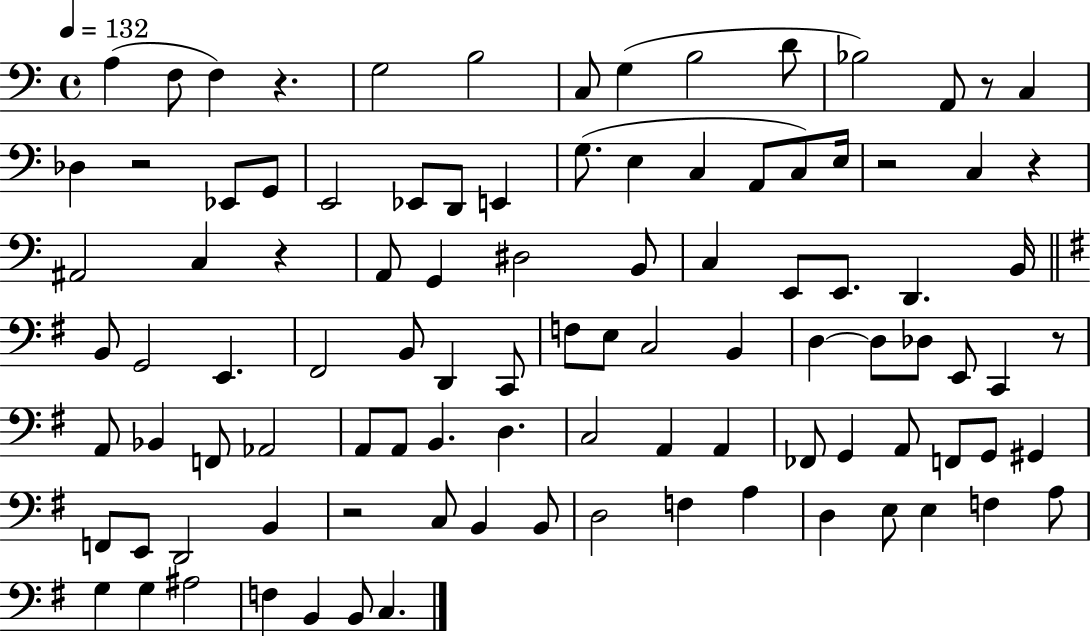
{
  \clef bass
  \time 4/4
  \defaultTimeSignature
  \key c \major
  \tempo 4 = 132
  a4( f8 f4) r4. | g2 b2 | c8 g4( b2 d'8 | bes2) a,8 r8 c4 | \break des4 r2 ees,8 g,8 | e,2 ees,8 d,8 e,4 | g8.( e4 c4 a,8 c8) e16 | r2 c4 r4 | \break ais,2 c4 r4 | a,8 g,4 dis2 b,8 | c4 e,8 e,8. d,4. b,16 | \bar "||" \break \key g \major b,8 g,2 e,4. | fis,2 b,8 d,4 c,8 | f8 e8 c2 b,4 | d4~ d8 des8 e,8 c,4 r8 | \break a,8 bes,4 f,8 aes,2 | a,8 a,8 b,4. d4. | c2 a,4 a,4 | fes,8 g,4 a,8 f,8 g,8 gis,4 | \break f,8 e,8 d,2 b,4 | r2 c8 b,4 b,8 | d2 f4 a4 | d4 e8 e4 f4 a8 | \break g4 g4 ais2 | f4 b,4 b,8 c4. | \bar "|."
}